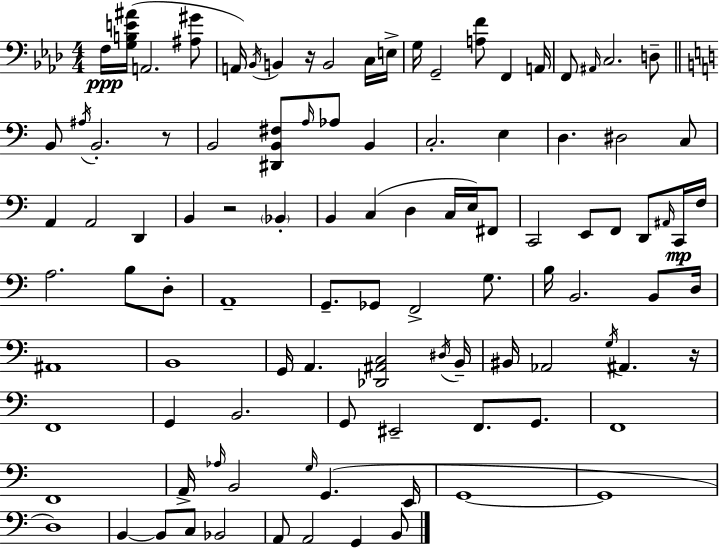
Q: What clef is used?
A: bass